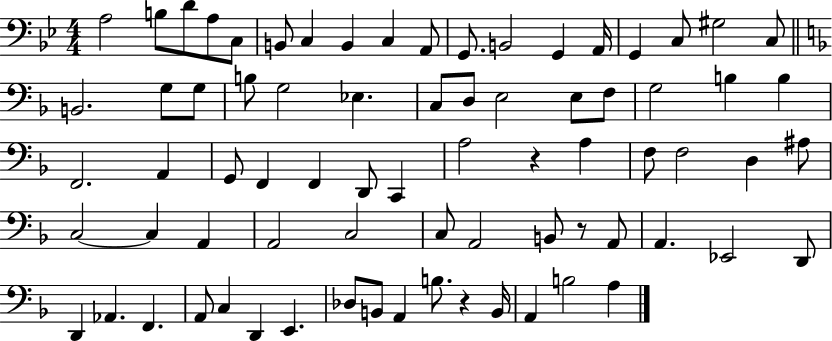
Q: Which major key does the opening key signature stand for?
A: Bb major